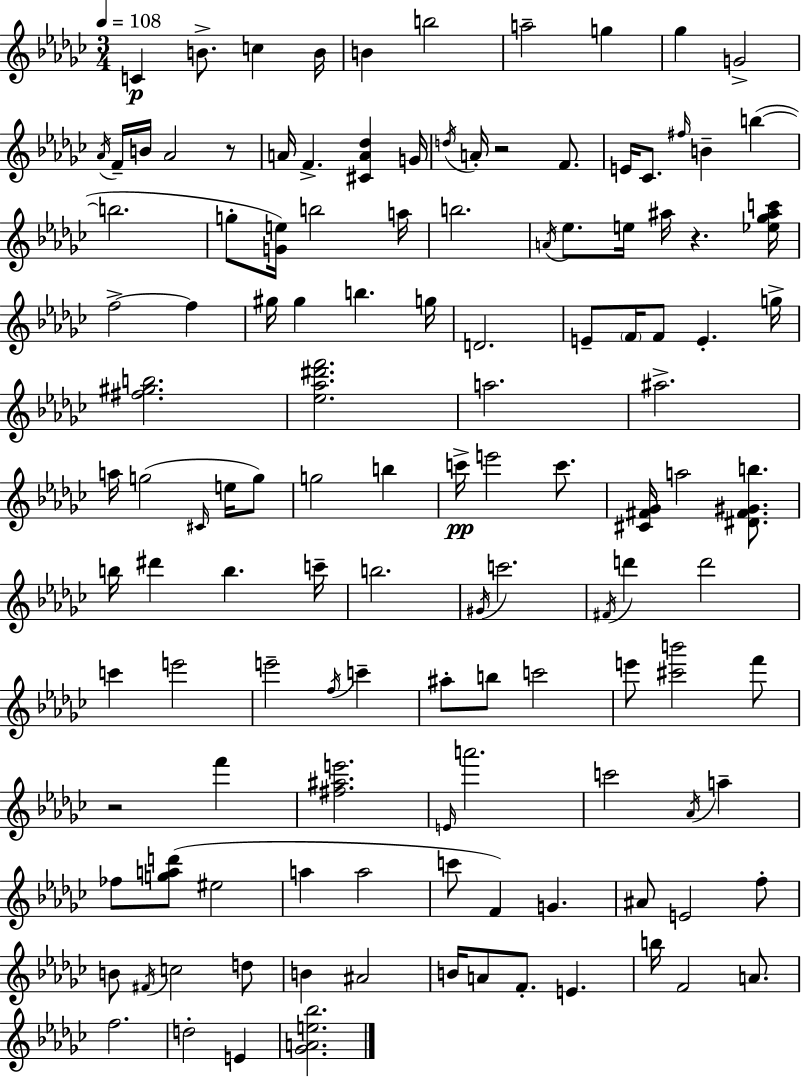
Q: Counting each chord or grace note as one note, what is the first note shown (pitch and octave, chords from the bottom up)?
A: C4